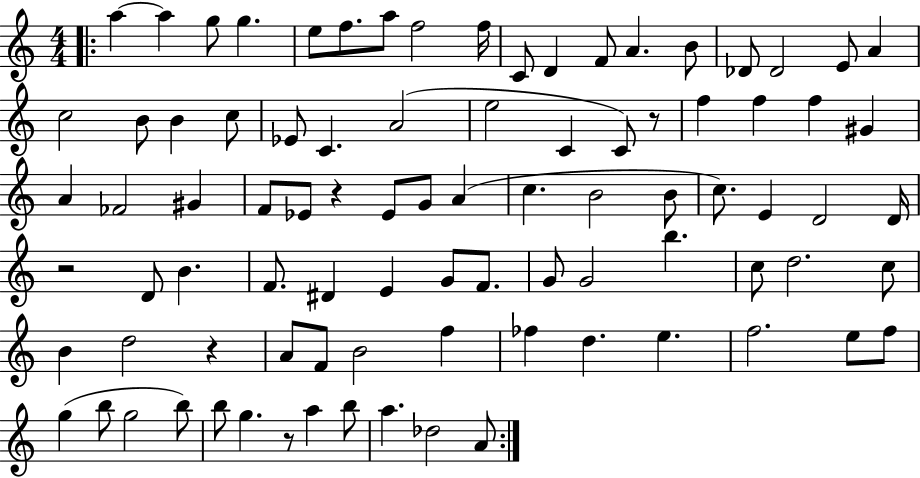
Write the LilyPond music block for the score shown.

{
  \clef treble
  \numericTimeSignature
  \time 4/4
  \key c \major
  \repeat volta 2 { \bar ".|:" a''4~ a''4 g''8 g''4. | e''8 f''8. a''8 f''2 f''16 | c'8 d'4 f'8 a'4. b'8 | des'8 des'2 e'8 a'4 | \break c''2 b'8 b'4 c''8 | ees'8 c'4. a'2( | e''2 c'4 c'8) r8 | f''4 f''4 f''4 gis'4 | \break a'4 fes'2 gis'4 | f'8 ees'8 r4 ees'8 g'8 a'4( | c''4. b'2 b'8 | c''8.) e'4 d'2 d'16 | \break r2 d'8 b'4. | f'8. dis'4 e'4 g'8 f'8. | g'8 g'2 b''4. | c''8 d''2. c''8 | \break b'4 d''2 r4 | a'8 f'8 b'2 f''4 | fes''4 d''4. e''4. | f''2. e''8 f''8 | \break g''4( b''8 g''2 b''8) | b''8 g''4. r8 a''4 b''8 | a''4. des''2 a'8 | }
}